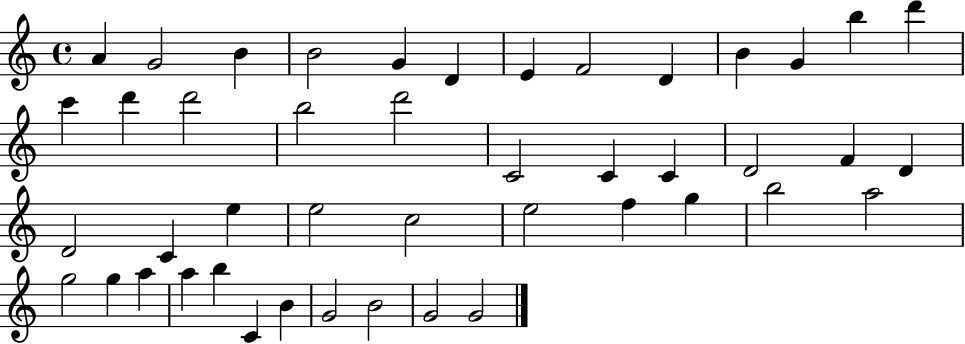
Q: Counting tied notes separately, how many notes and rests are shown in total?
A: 45